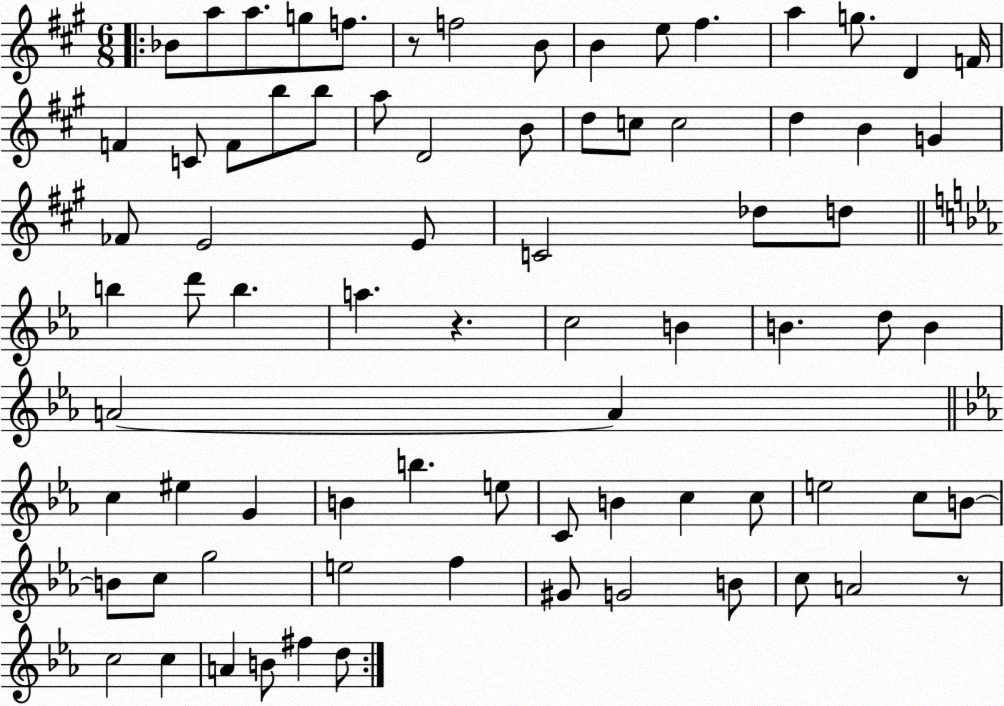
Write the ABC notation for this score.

X:1
T:
M:6/8
L:1/8
K:A
|: _B a a3/2 =g =f3/2 | z =f4 B | B2 e f3 | a2 =g3/2 D2 =F/2 |
=F2 =C =F b b | a D4 B | d =c =c4 | d2 B2 =G2 |
_F E4 E | =C4 _d =d ||
K:Eb
=b2 d' =b3 | =a3 z3 | c4 =B2 | =B3 d =B2 |
=A4- =A2 ||
K:Cm
c2 ^e2 G2 | =B2 =b3 =e | C =B2 c2 c | =e4 c =B- |
=B c g4 | =e4 f2 | ^G =G4 =B | c =A4 z |
c4 c2 | =A2 =B ^f2 d :|